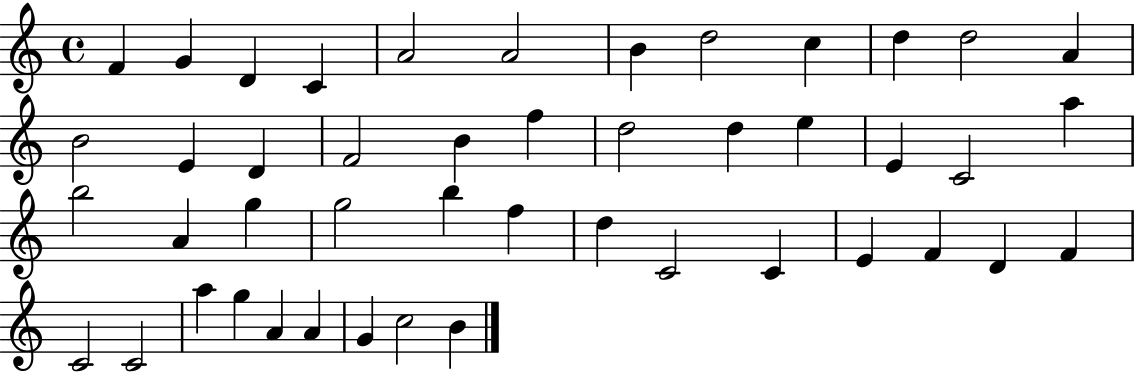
{
  \clef treble
  \time 4/4
  \defaultTimeSignature
  \key c \major
  f'4 g'4 d'4 c'4 | a'2 a'2 | b'4 d''2 c''4 | d''4 d''2 a'4 | \break b'2 e'4 d'4 | f'2 b'4 f''4 | d''2 d''4 e''4 | e'4 c'2 a''4 | \break b''2 a'4 g''4 | g''2 b''4 f''4 | d''4 c'2 c'4 | e'4 f'4 d'4 f'4 | \break c'2 c'2 | a''4 g''4 a'4 a'4 | g'4 c''2 b'4 | \bar "|."
}